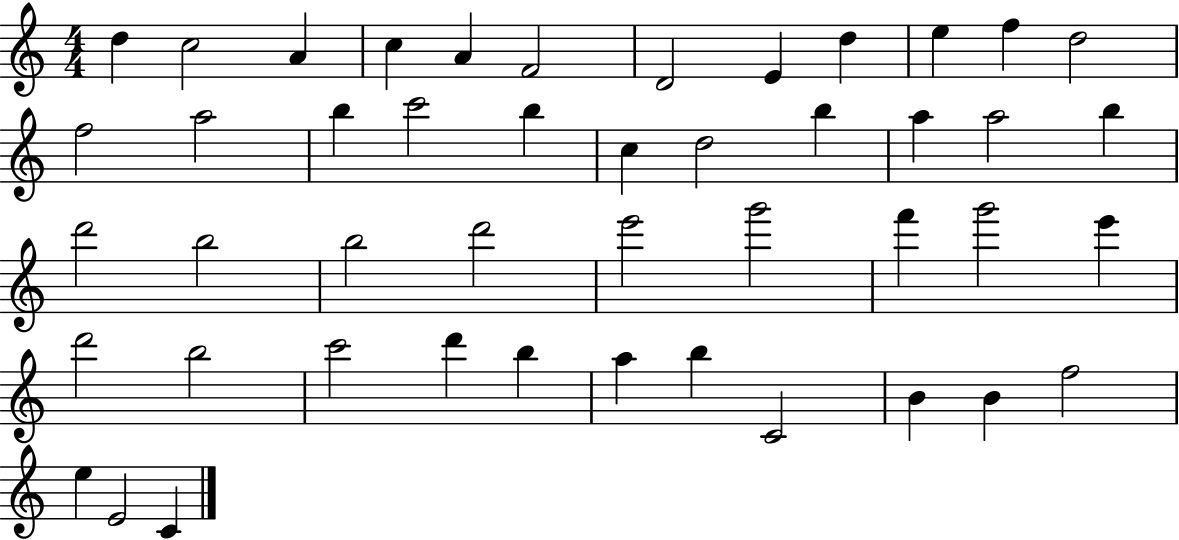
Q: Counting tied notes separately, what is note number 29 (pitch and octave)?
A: G6